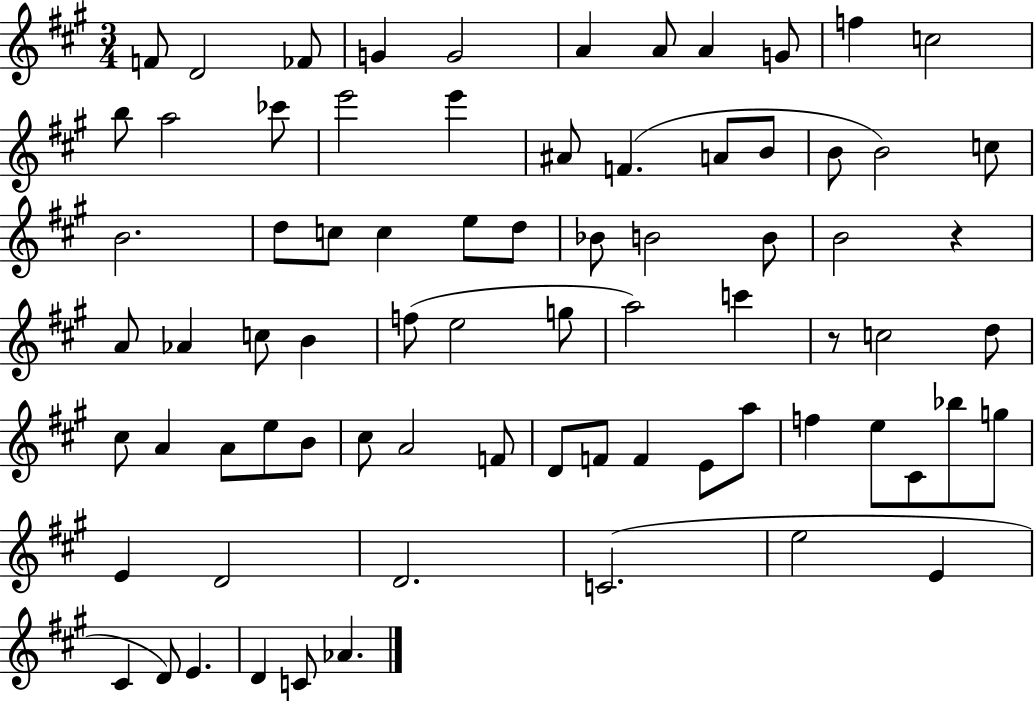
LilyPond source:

{
  \clef treble
  \numericTimeSignature
  \time 3/4
  \key a \major
  f'8 d'2 fes'8 | g'4 g'2 | a'4 a'8 a'4 g'8 | f''4 c''2 | \break b''8 a''2 ces'''8 | e'''2 e'''4 | ais'8 f'4.( a'8 b'8 | b'8 b'2) c''8 | \break b'2. | d''8 c''8 c''4 e''8 d''8 | bes'8 b'2 b'8 | b'2 r4 | \break a'8 aes'4 c''8 b'4 | f''8( e''2 g''8 | a''2) c'''4 | r8 c''2 d''8 | \break cis''8 a'4 a'8 e''8 b'8 | cis''8 a'2 f'8 | d'8 f'8 f'4 e'8 a''8 | f''4 e''8 cis'8 bes''8 g''8 | \break e'4 d'2 | d'2. | c'2.( | e''2 e'4 | \break cis'4 d'8) e'4. | d'4 c'8 aes'4. | \bar "|."
}